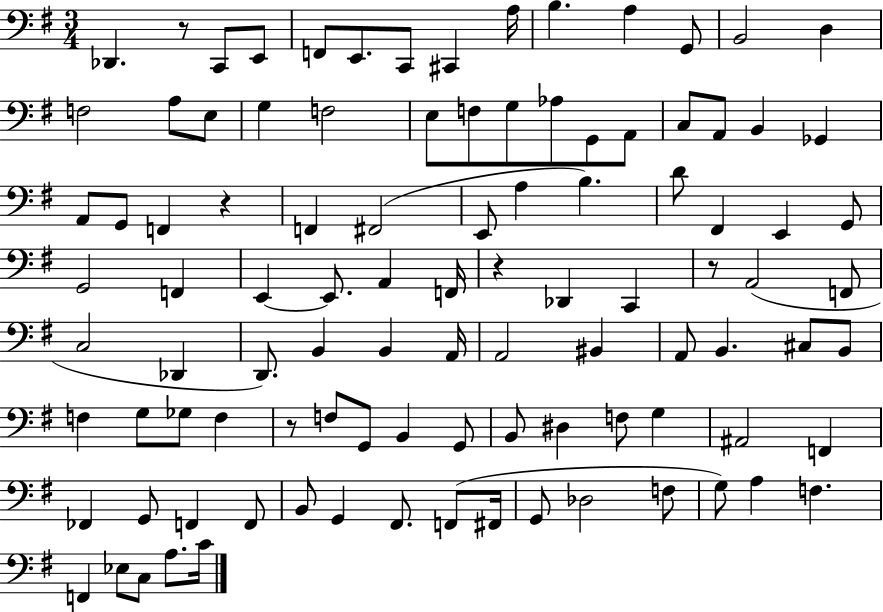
Db2/q. R/e C2/e E2/e F2/e E2/e. C2/e C#2/q A3/s B3/q. A3/q G2/e B2/h D3/q F3/h A3/e E3/e G3/q F3/h E3/e F3/e G3/e Ab3/e G2/e A2/e C3/e A2/e B2/q Gb2/q A2/e G2/e F2/q R/q F2/q F#2/h E2/e A3/q B3/q. D4/e F#2/q E2/q G2/e G2/h F2/q E2/q E2/e. A2/q F2/s R/q Db2/q C2/q R/e A2/h F2/e C3/h Db2/q D2/e. B2/q B2/q A2/s A2/h B#2/q A2/e B2/q. C#3/e B2/e F3/q G3/e Gb3/e F3/q R/e F3/e G2/e B2/q G2/e B2/e D#3/q F3/e G3/q A#2/h F2/q Fb2/q G2/e F2/q F2/e B2/e G2/q F#2/e. F2/e F#2/s G2/e Db3/h F3/e G3/e A3/q F3/q. F2/q Eb3/e C3/e A3/e. C4/s